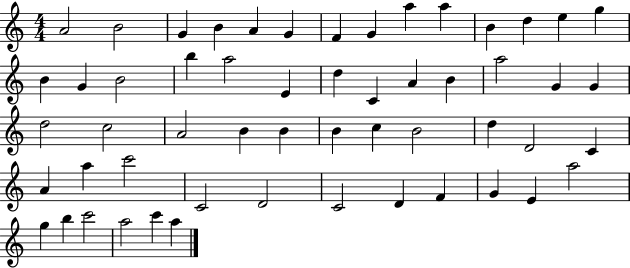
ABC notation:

X:1
T:
M:4/4
L:1/8
K:C
A4 B4 | G2 B2 A2 G2 | F2 G2 a2 a2 | B2 d2 e2 g2 |
B2 G2 B4 | b2 a4 E2 | d2 C2 A2 B2 | a4 G2 G2 |
d4 c4 | A4 B2 B2 | B2 c2 B4 | d2 D4 C2 |
A2 a2 c'4 | C4 D4 | C4 D2 F2 | G2 E2 a4 |
g2 b2 c'4 | a4 c'2 a2 |]